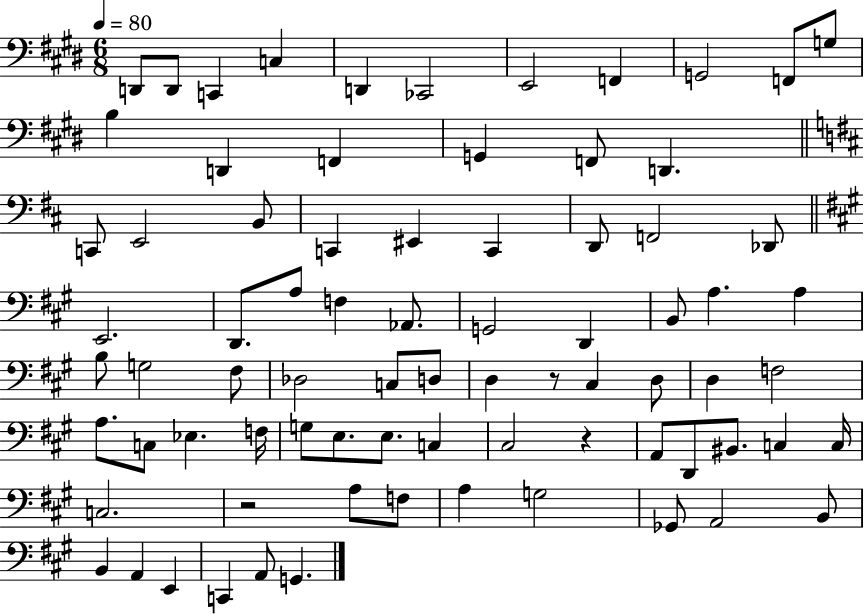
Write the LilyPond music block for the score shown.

{
  \clef bass
  \numericTimeSignature
  \time 6/8
  \key e \major
  \tempo 4 = 80
  d,8 d,8 c,4 c4 | d,4 ces,2 | e,2 f,4 | g,2 f,8 g8 | \break b4 d,4 f,4 | g,4 f,8 d,4. | \bar "||" \break \key d \major c,8 e,2 b,8 | c,4 eis,4 c,4 | d,8 f,2 des,8 | \bar "||" \break \key a \major e,2. | d,8. a8 f4 aes,8. | g,2 d,4 | b,8 a4. a4 | \break b8 g2 fis8 | des2 c8 d8 | d4 r8 cis4 d8 | d4 f2 | \break a8. c8 ees4. f16 | g8 e8. e8. c4 | cis2 r4 | a,8 d,8 bis,8. c4 c16 | \break c2. | r2 a8 f8 | a4 g2 | ges,8 a,2 b,8 | \break b,4 a,4 e,4 | c,4 a,8 g,4. | \bar "|."
}